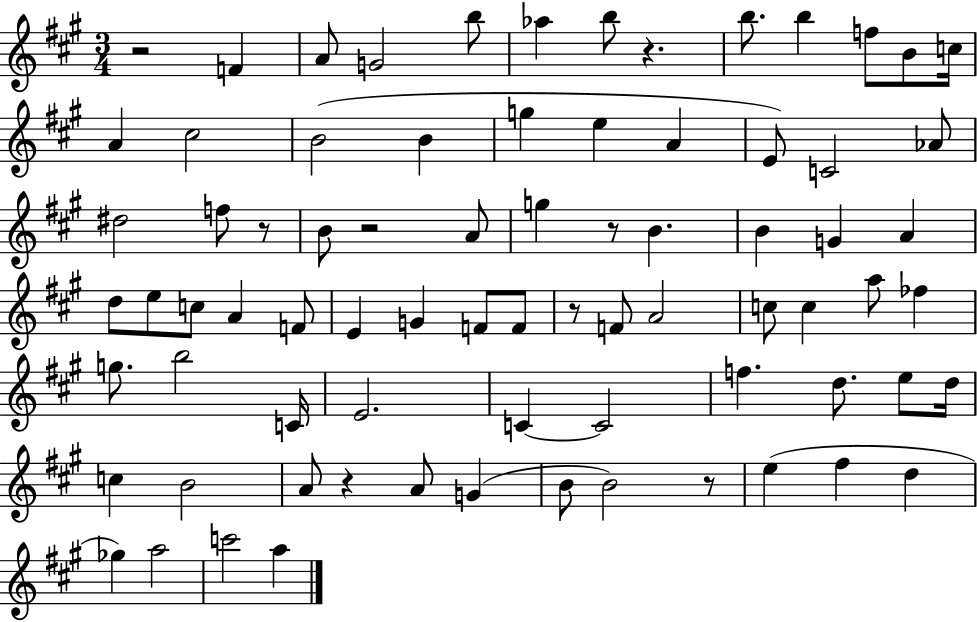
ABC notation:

X:1
T:
M:3/4
L:1/8
K:A
z4 =F2 | A =G4 b | _a2 b z3 | b3/2 b2 =f B =c/2 |
A2 c4 | (B4 B2 | =g2 e2 A2 | E) =C4 _A |
^d4 =f z | B z4 A | =g2 z B3 | B2 =G2 A2 |
d e =c A2 =F | E2 =G2 =F =F | z =F A4 | =c =c2 a _f2 |
=g3/2 b4 =C/2 | E6 | =C2- =C4 | =f3 d3/2 e d/2 |
=c2 B4 | A z2 A (=G2 | B B4) z | (e2 f2 d2 |
_g2) a4 | =c'4 a2 |]